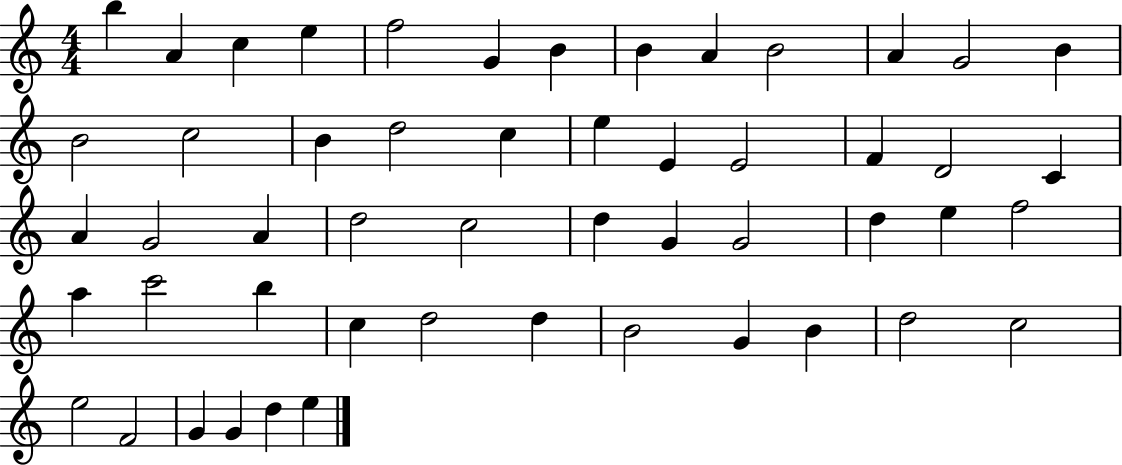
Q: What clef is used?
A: treble